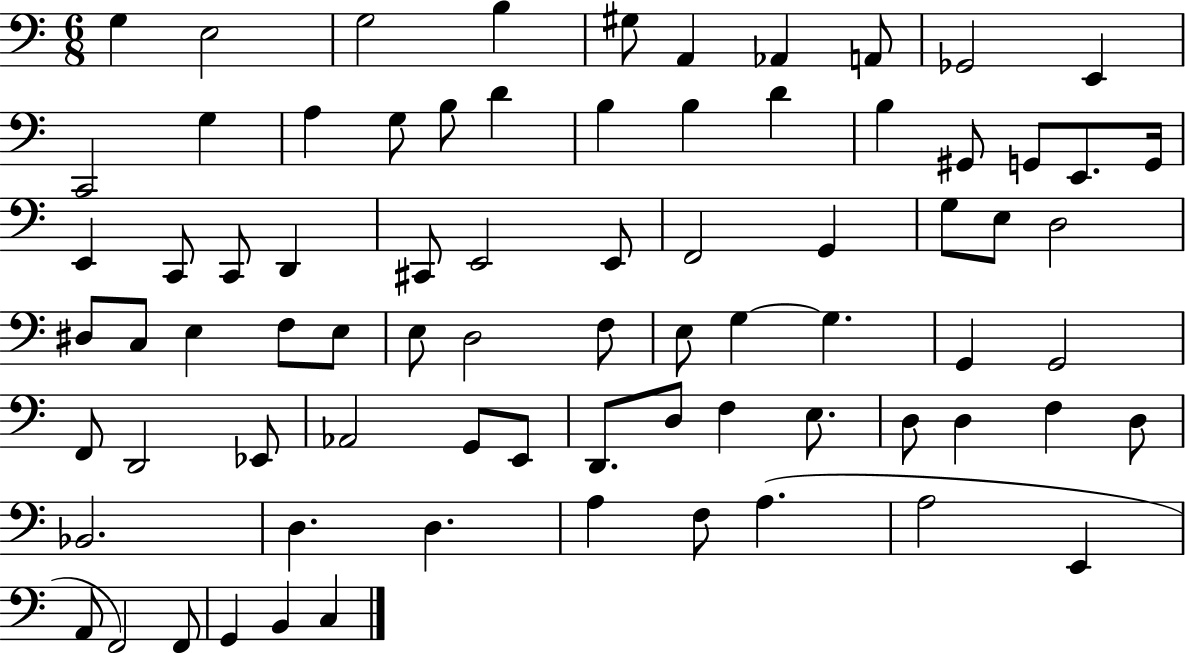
{
  \clef bass
  \numericTimeSignature
  \time 6/8
  \key c \major
  g4 e2 | g2 b4 | gis8 a,4 aes,4 a,8 | ges,2 e,4 | \break c,2 g4 | a4 g8 b8 d'4 | b4 b4 d'4 | b4 gis,8 g,8 e,8. g,16 | \break e,4 c,8 c,8 d,4 | cis,8 e,2 e,8 | f,2 g,4 | g8 e8 d2 | \break dis8 c8 e4 f8 e8 | e8 d2 f8 | e8 g4~ g4. | g,4 g,2 | \break f,8 d,2 ees,8 | aes,2 g,8 e,8 | d,8. d8 f4 e8. | d8 d4 f4 d8 | \break bes,2. | d4. d4. | a4 f8 a4.( | a2 e,4 | \break a,8 f,2) f,8 | g,4 b,4 c4 | \bar "|."
}